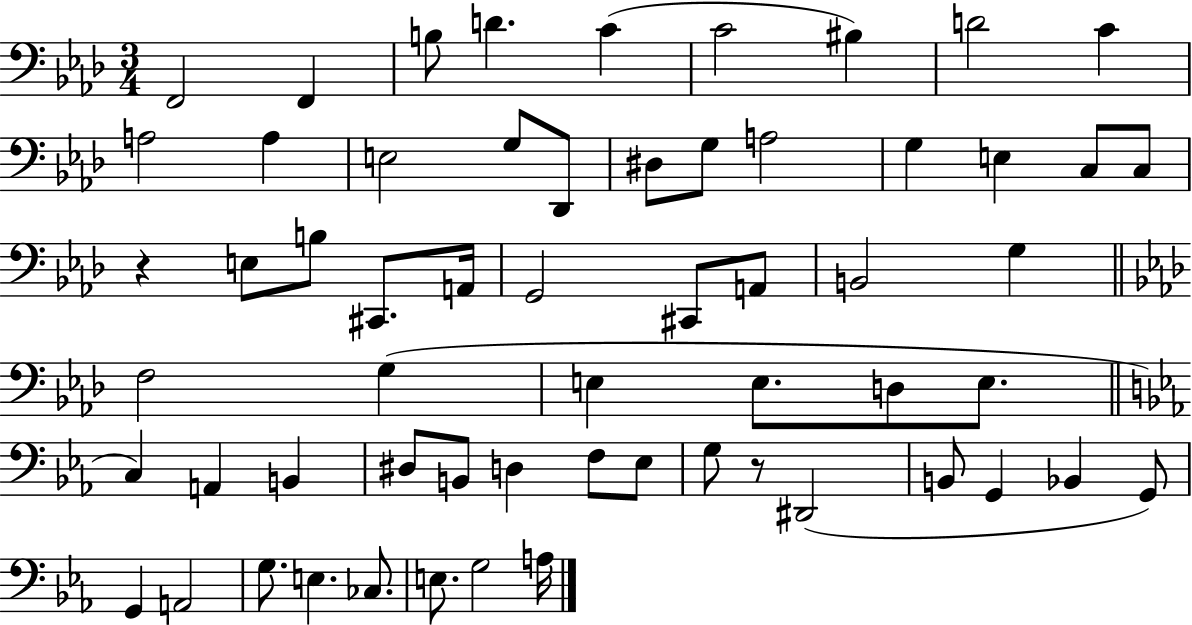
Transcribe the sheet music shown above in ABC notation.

X:1
T:
M:3/4
L:1/8
K:Ab clef=bass
F,,4 F,,2 | =B, =D3 (C2 | C4 ^B,2) | =D4 C2 |
=A,4 =A,2 | =E,4 G, D,, | ^D, G, =A,4 | G,2 =E,2 C, C, |
z2 =E, =B, ^C,,3/2 =A,,/2 | G,,4 ^C,, =A,, | =B,,4 G,2 ||
K:Ab clef=bass
F,4 (G,2 | =E,2 =E,3/2 =D, =E,3/2 ||
K:Eb clef=bass
C,2) =A,,2 =B,,2 | ^D, =B,, =D,2 F, E, | G, z (^D,,4 | =B,, G,,2 _B,,2 G,,) |
G,,2 =A,,4 | G,3/2 =E,3 _C,3/2 | =E,3/2 G,4 =A,/2 |]